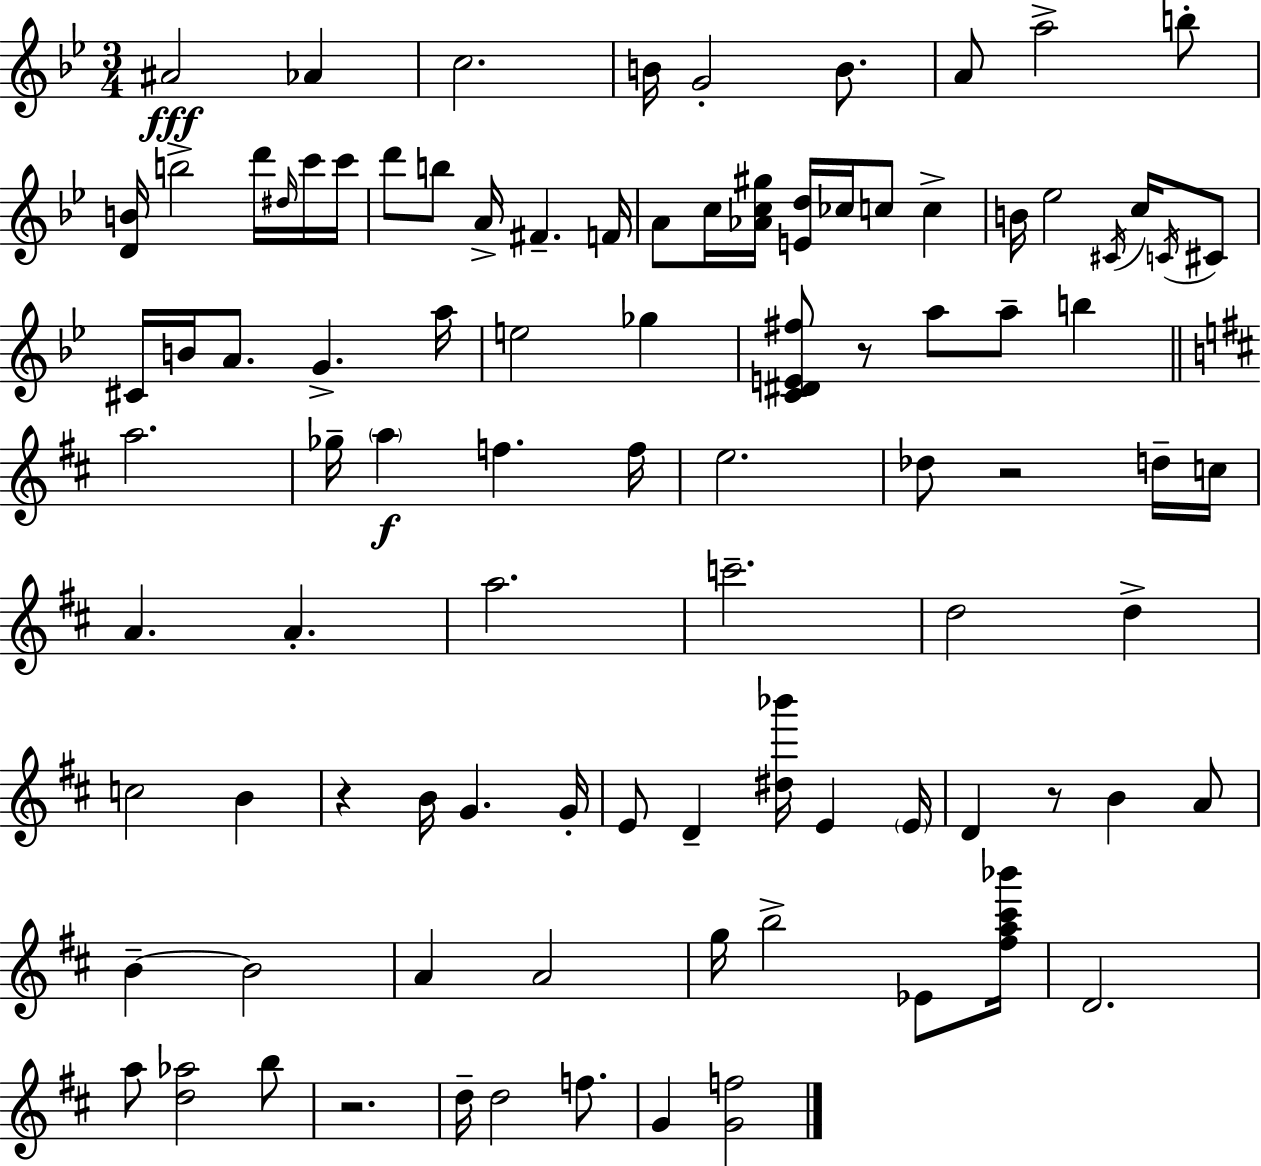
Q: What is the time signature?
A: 3/4